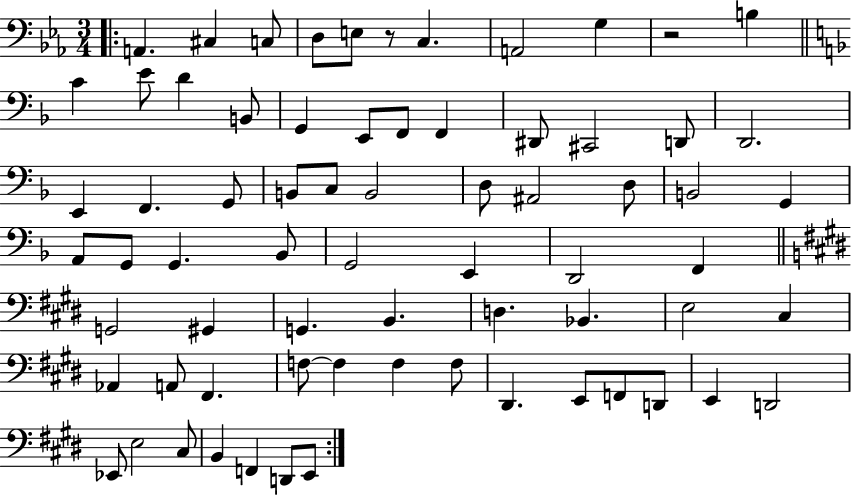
A2/q. C#3/q C3/e D3/e E3/e R/e C3/q. A2/h G3/q R/h B3/q C4/q E4/e D4/q B2/e G2/q E2/e F2/e F2/q D#2/e C#2/h D2/e D2/h. E2/q F2/q. G2/e B2/e C3/e B2/h D3/e A#2/h D3/e B2/h G2/q A2/e G2/e G2/q. Bb2/e G2/h E2/q D2/h F2/q G2/h G#2/q G2/q. B2/q. D3/q. Bb2/q. E3/h C#3/q Ab2/q A2/e F#2/q. F3/e F3/q F3/q F3/e D#2/q. E2/e F2/e D2/e E2/q D2/h Eb2/e E3/h C#3/e B2/q F2/q D2/e E2/e